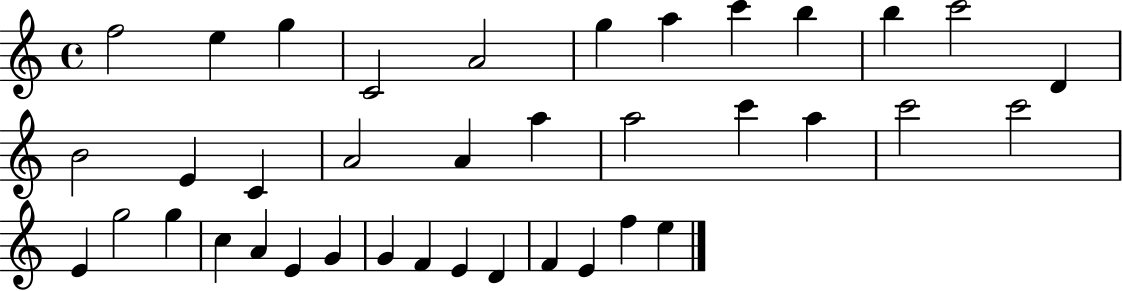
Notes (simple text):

F5/h E5/q G5/q C4/h A4/h G5/q A5/q C6/q B5/q B5/q C6/h D4/q B4/h E4/q C4/q A4/h A4/q A5/q A5/h C6/q A5/q C6/h C6/h E4/q G5/h G5/q C5/q A4/q E4/q G4/q G4/q F4/q E4/q D4/q F4/q E4/q F5/q E5/q